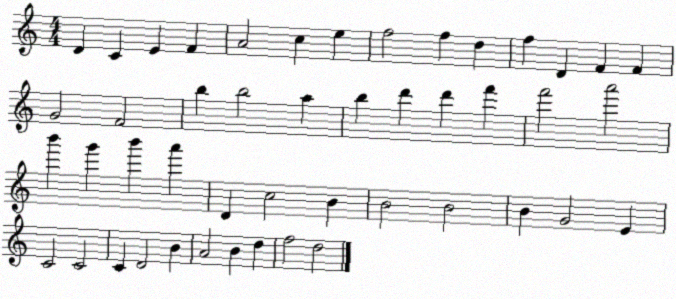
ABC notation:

X:1
T:
M:4/4
L:1/8
K:C
D2 C2 E2 F2 | A4 c2 e2 | f4 f2 d2 | f2 D2 F2 F2 |
G4 F4 | b2 b4 a2 | b2 d'2 d'2 f'2 | f'4 a'4 |
b'2 g'2 b'2 a'2 | D2 c4 B2 | B4 B4 | B2 G4 E2 |
C4 C4 | C2 D4 B2 | A4 B2 d2 | f4 d4 |]